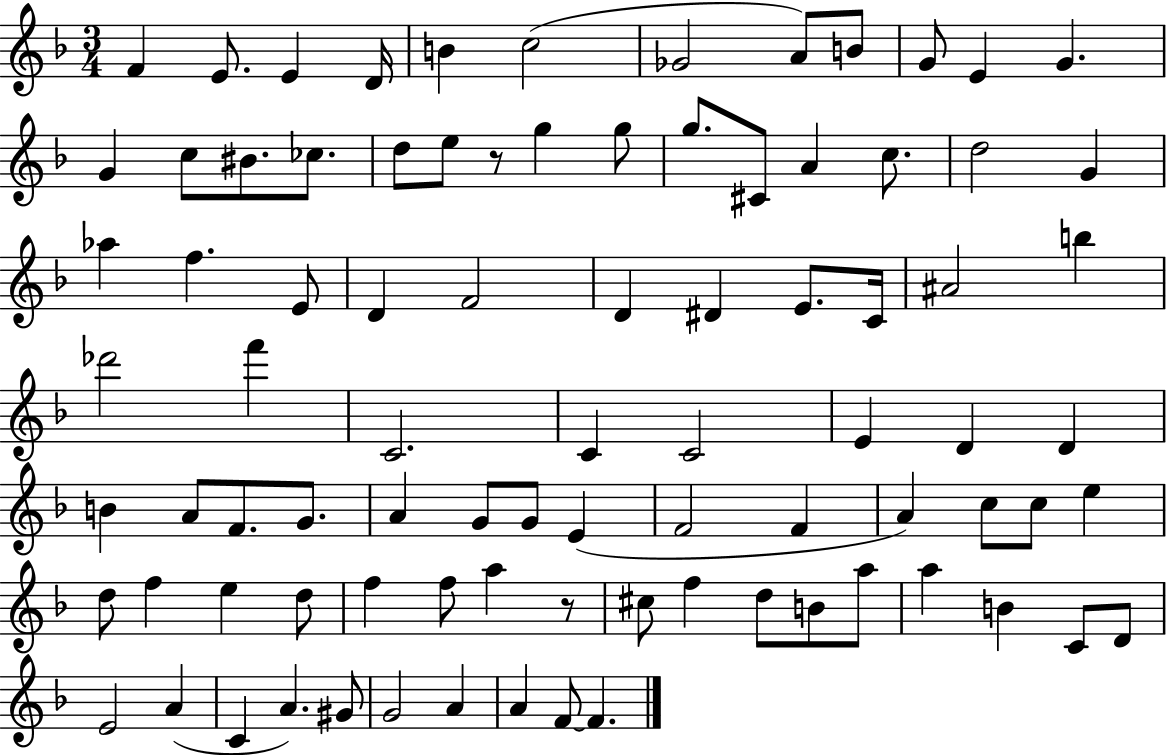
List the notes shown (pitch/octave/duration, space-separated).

F4/q E4/e. E4/q D4/s B4/q C5/h Gb4/h A4/e B4/e G4/e E4/q G4/q. G4/q C5/e B#4/e. Cb5/e. D5/e E5/e R/e G5/q G5/e G5/e. C#4/e A4/q C5/e. D5/h G4/q Ab5/q F5/q. E4/e D4/q F4/h D4/q D#4/q E4/e. C4/s A#4/h B5/q Db6/h F6/q C4/h. C4/q C4/h E4/q D4/q D4/q B4/q A4/e F4/e. G4/e. A4/q G4/e G4/e E4/q F4/h F4/q A4/q C5/e C5/e E5/q D5/e F5/q E5/q D5/e F5/q F5/e A5/q R/e C#5/e F5/q D5/e B4/e A5/e A5/q B4/q C4/e D4/e E4/h A4/q C4/q A4/q. G#4/e G4/h A4/q A4/q F4/e F4/q.